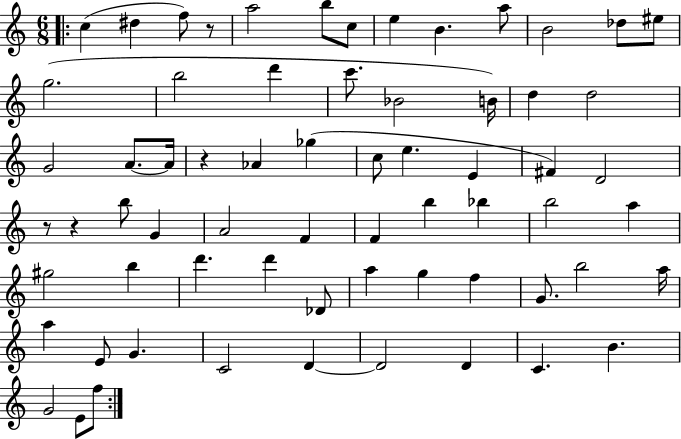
C5/q D#5/q F5/e R/e A5/h B5/e C5/e E5/q B4/q. A5/e B4/h Db5/e E#5/e G5/h. B5/h D6/q C6/e. Bb4/h B4/s D5/q D5/h G4/h A4/e. A4/s R/q Ab4/q Gb5/q C5/e E5/q. E4/q F#4/q D4/h R/e R/q B5/e G4/q A4/h F4/q F4/q B5/q Bb5/q B5/h A5/q G#5/h B5/q D6/q. D6/q Db4/e A5/q G5/q F5/q G4/e. B5/h A5/s A5/q E4/e G4/q. C4/h D4/q D4/h D4/q C4/q. B4/q. G4/h E4/e F5/e